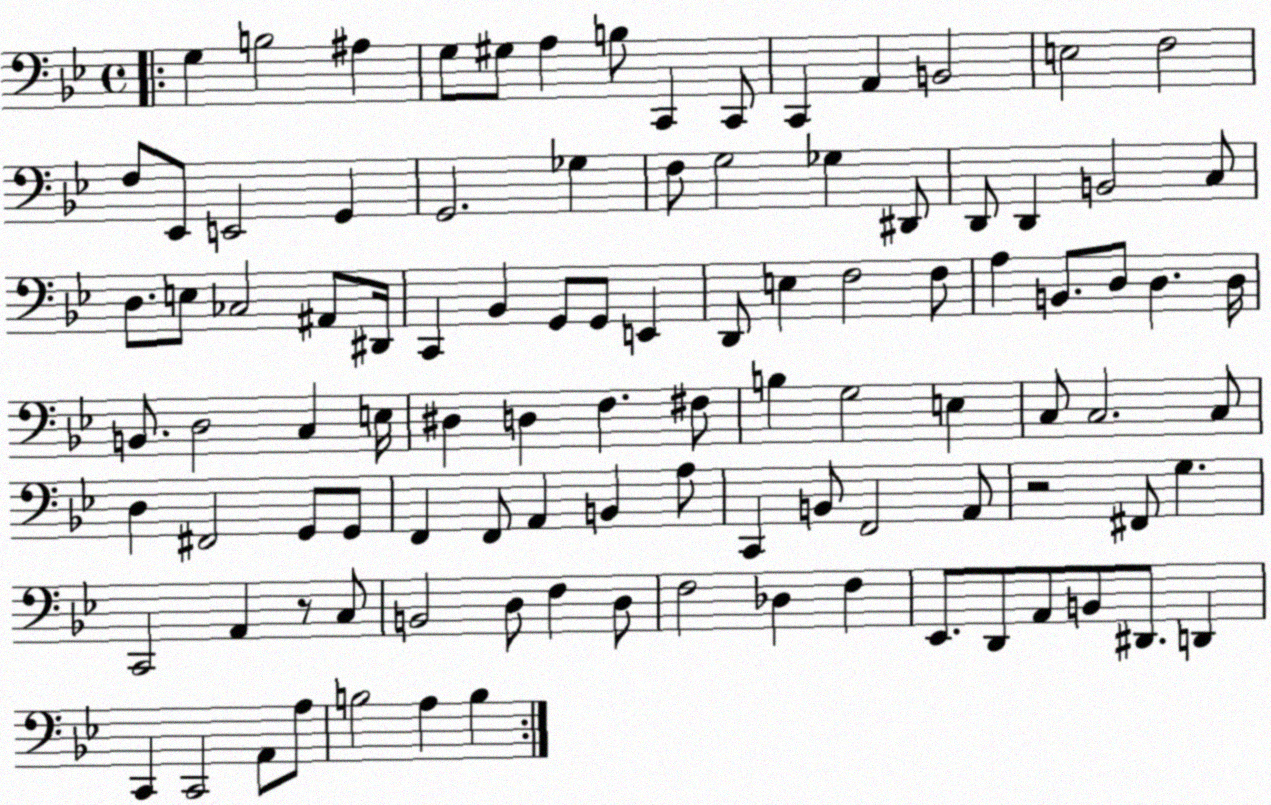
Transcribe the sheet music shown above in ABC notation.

X:1
T:
M:C
L:1/8
K:Bb clef=bass
|: G,2 =B,4 ^A,2 | G, ^G, A,2 =B, C,,2 C,, | C,,2 A,,2 =B,,4 | =E,4 F,4 |
F, E,, =E,,4 G,,2 | G,,6 _G,2 | F, G,4 _G,2 ^D,, | D,, D,,2 =B,,4 C, |
D,3/2 =E, _C,4 ^A,, ^D,,/2 | C,,2 B,,2 G,, G,, =E,,2 | D,, =E,2 F,4 F, | A,2 =B,,3/2 D, D,3 D,/2 |
=B,,3/2 D,4 C,2 =E,/2 | ^D,2 =D,2 F,3 ^F, | =B,2 G,4 =E,2 | C, C,6 C, |
D,2 ^F,,4 G,, G,, | F,,2 F,, A,,2 =B,,2 A, | C,,2 =B,, F,,4 A,, | z4 ^F,, G,3 |
C,,4 A,,2 z C, | =B,,4 D, F,2 D, | F,4 _D,2 F,2 | E,,3/2 D,, A,, =B,, ^D,,3/2 =D,,2 |
C,,2 C,,4 A,, A, | =B,4 A,2 =B,2 :|